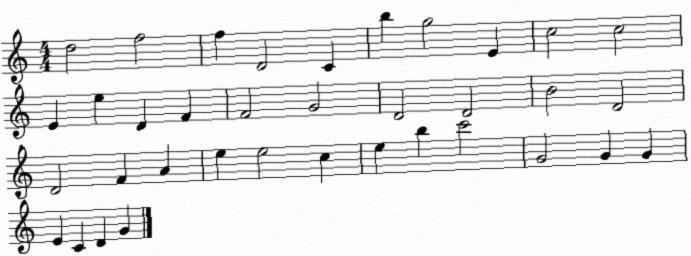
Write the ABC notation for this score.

X:1
T:
M:4/4
L:1/8
K:C
d4 f4 | f2 D4 C2 | b2 g4 E2 | c4 c4 |
E2 e2 D2 F2 | F4 G4 | D4 D4 | B4 D4 |
D4 F2 A2 | e2 e4 c2 | e2 b2 c'4 | G4 G2 G2 |
E2 C2 D2 G2 |]